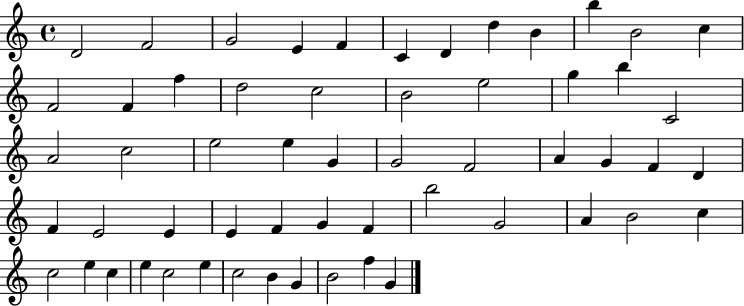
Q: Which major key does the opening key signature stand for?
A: C major